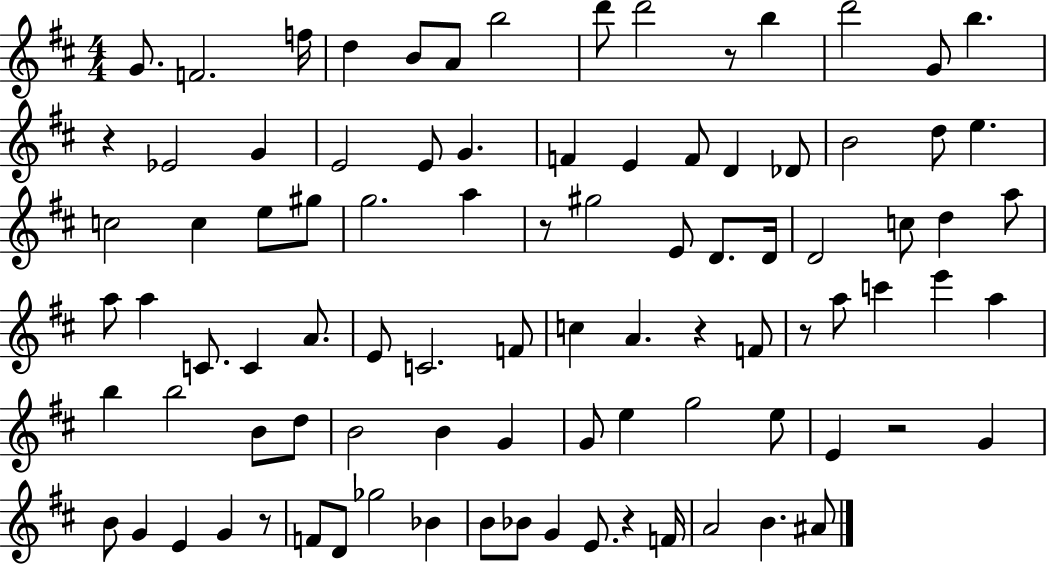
X:1
T:
M:4/4
L:1/8
K:D
G3/2 =F6 =f/2 | d2 B A b4 | d' d'4 z b2 | d'4 G b3 |
z2 _E4 G2 | E4 E G3 | =F2 E2 =F D2 _D | B4 d e3 |
=c4 =c2 e ^g | g6 a2 | z ^g4 E D3/2 D/2 | D4 =c d2 a |
a a2 =C3/2 =C2 A3/2 | E =C6 =F | =c2 A3 z2 =F | z a =c'2 e'2 a2 |
b2 b4 B d | B4 B2 G2 | G e2 g4 e | E2 z4 G2 |
B G2 E2 G2 z | =F D _g4 _B2 | B _B G2 E3/2 z2 =F/2 | A4 B3 ^A |]